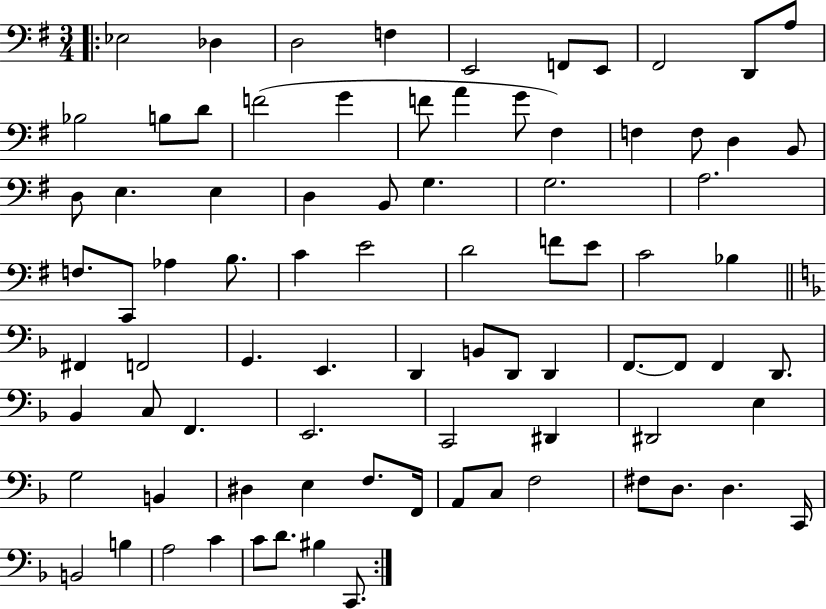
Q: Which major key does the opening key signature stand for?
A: G major